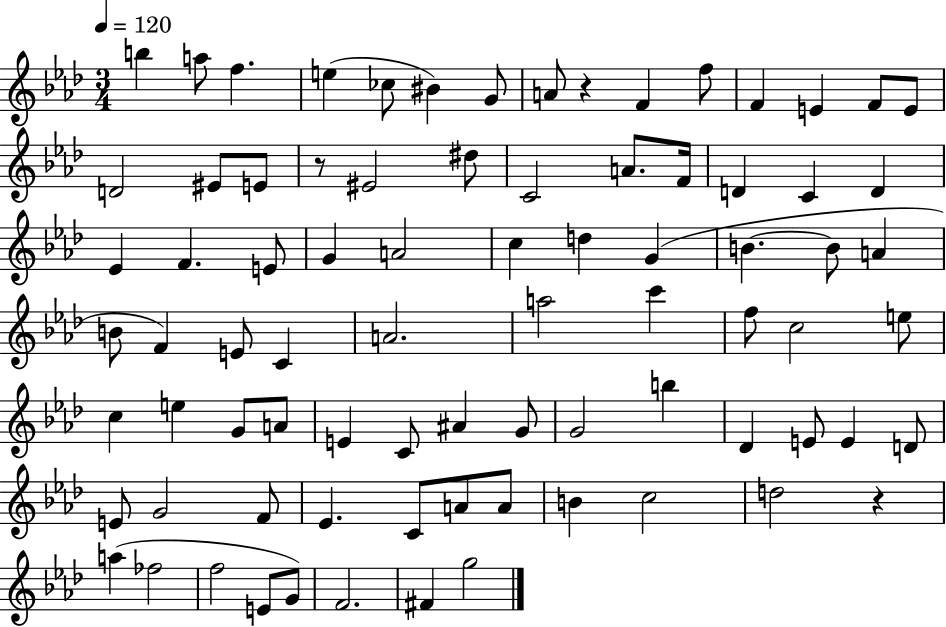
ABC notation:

X:1
T:
M:3/4
L:1/8
Q:1/4=120
K:Ab
=b2 =a f3 | (=e2 _c ^B2) G | =A z2 F2 f | F2 =E2 F =E |
=D4 ^E =E | z ^E4 ^d | C4 =A3/2 F/2 | =D2 C2 =D2 |
E2 F3 =E | G2 =A4 | c2 =d2 (G2 | =B3- =B =A2 |
=B F2) =E C2 | =A6 | =a4 c'2 | f c4 =e |
c2 =e2 G =A | =E2 C ^A2 G | G4 =b2 | D2 =E =E2 =D |
=E G4 F | E3 C =A =A | =B2 c4 | =d4 z2 |
(=a2 _f4 | f4 =E G) | F6 | ^F2 g4 |]